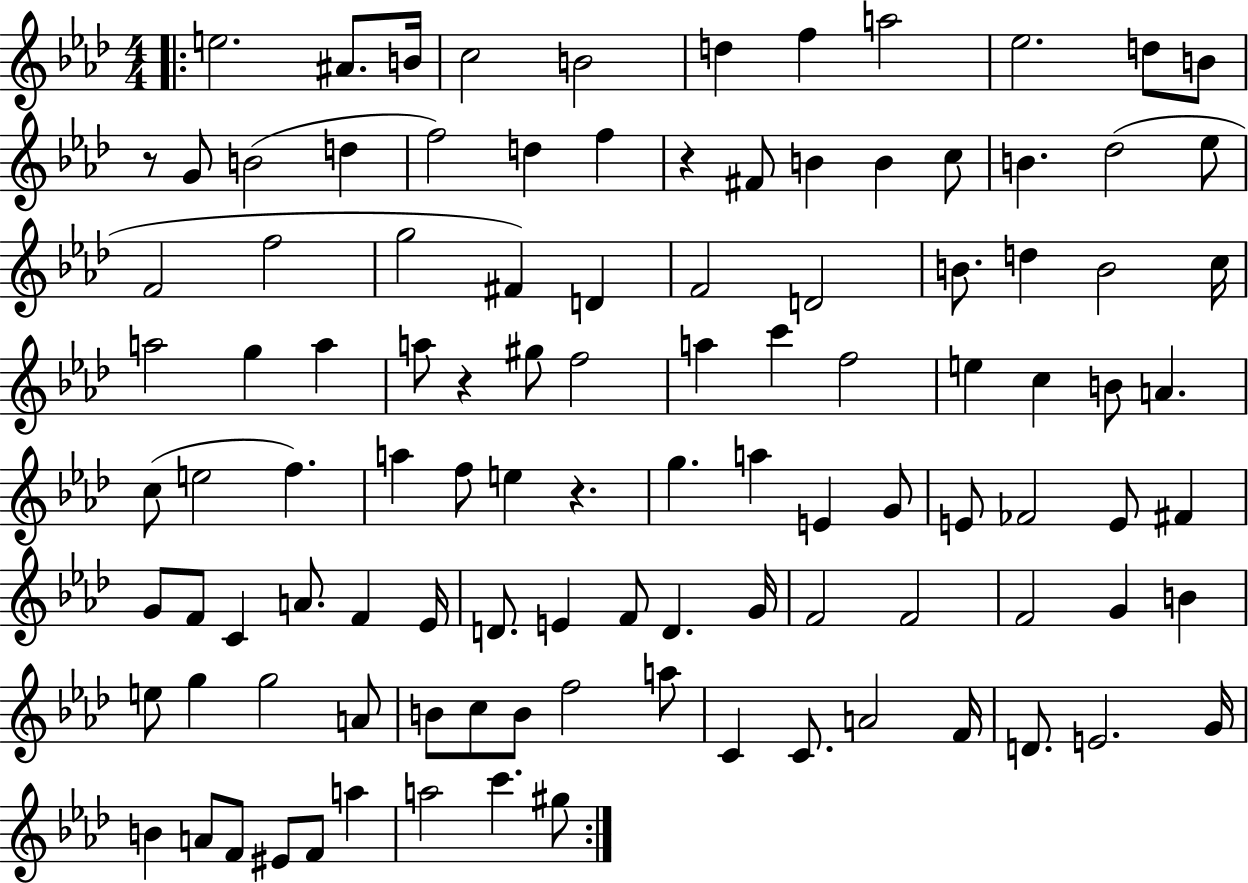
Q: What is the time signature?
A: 4/4